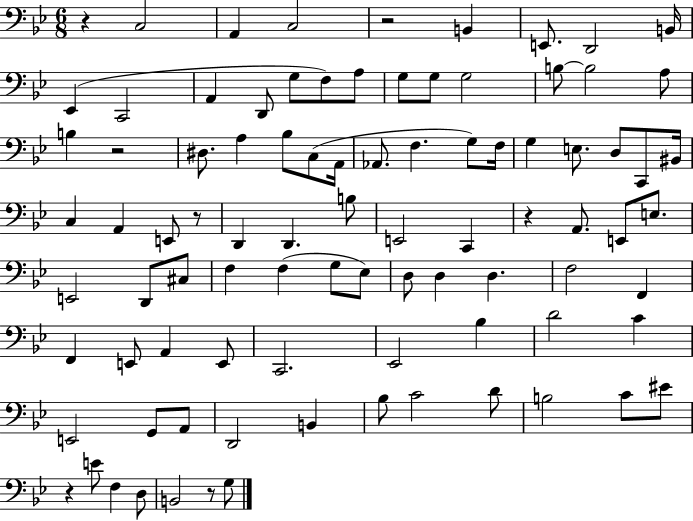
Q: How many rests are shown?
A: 7